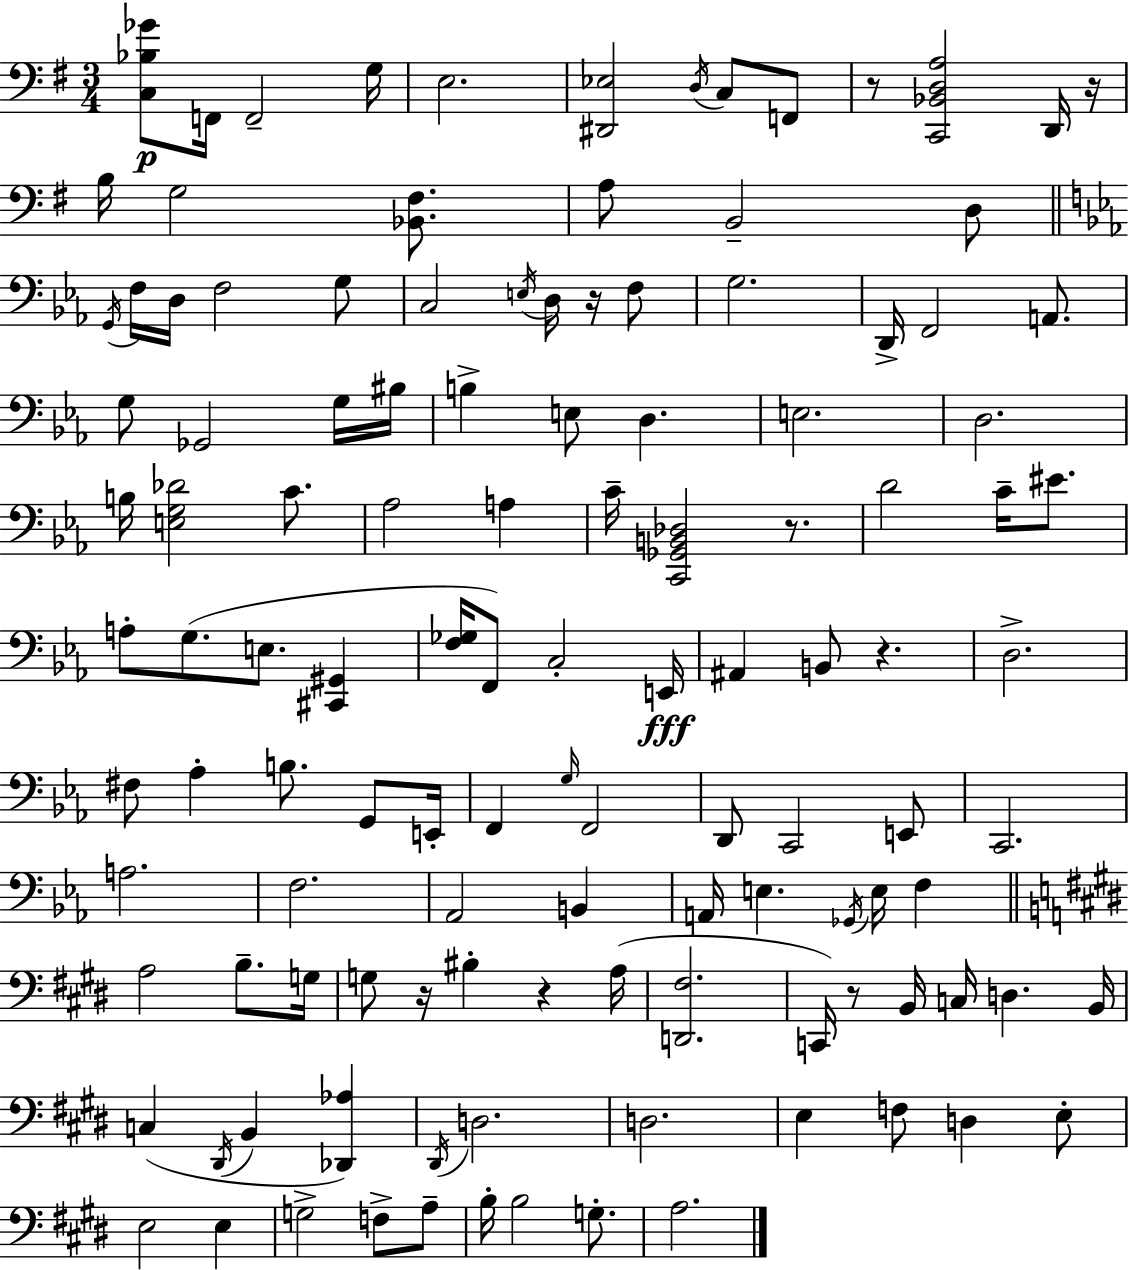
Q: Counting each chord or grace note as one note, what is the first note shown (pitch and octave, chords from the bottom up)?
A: [C3,Bb3,Gb4]